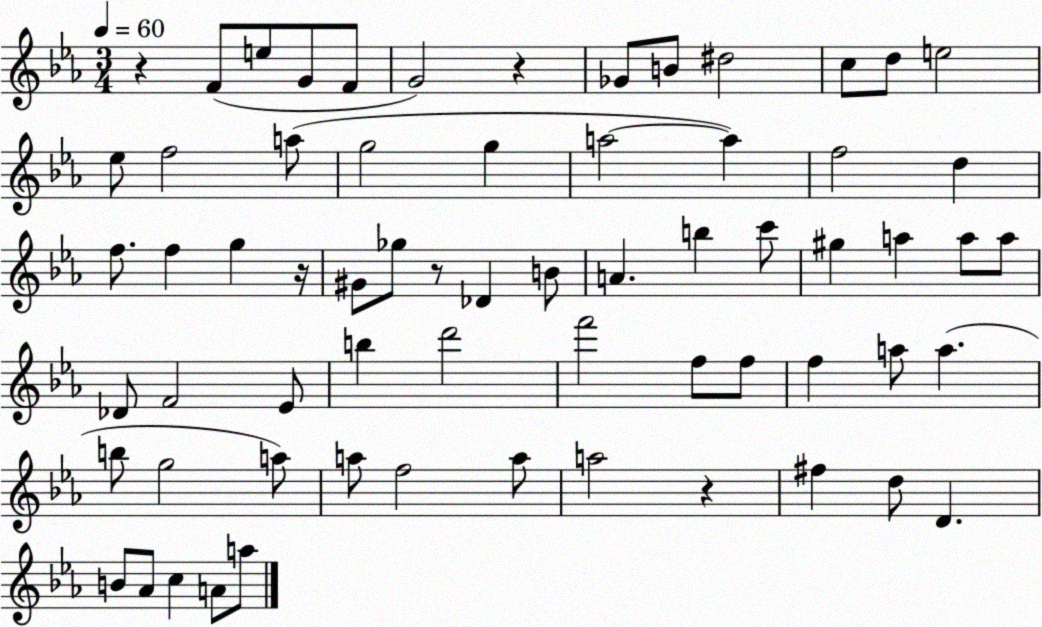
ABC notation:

X:1
T:
M:3/4
L:1/8
Q:1/4=60
K:Eb
z2 (F =e G F | G4) z2 | _G =B ^d4 | c d =e4 |
e f4 (=a | g4 g2 | =a4- =a2) | f4 d2 |
f3/2 f2 g2 z/2 | ^G _g z _D2 =B | =A3 =b2 c' | ^g2 =a2 =a =a |
_D F4 E | =b2 d'4 | f'4 f f | f2 =a (=a3 |
=b g4 =a) | =a f4 =a | =a4 z2 | ^f2 d D3 |
=B A c2 =A =a |]